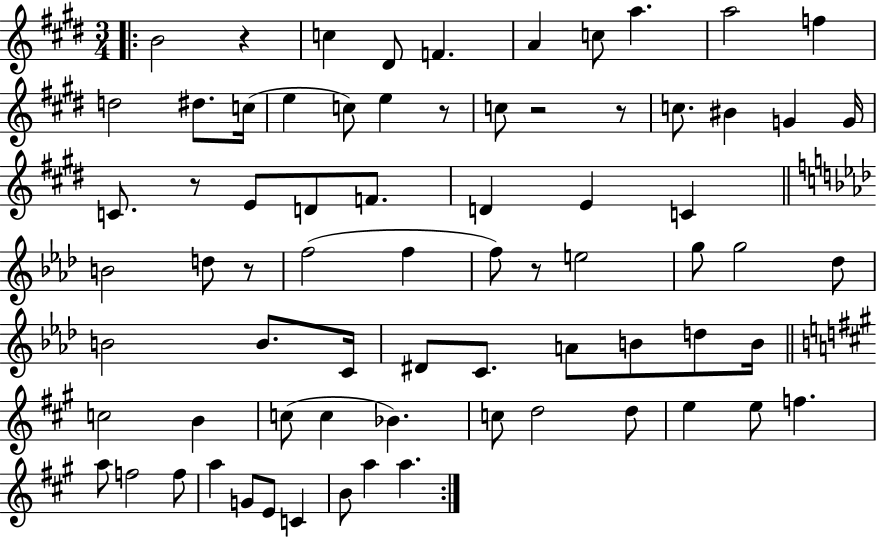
B4/h R/q C5/q D#4/e F4/q. A4/q C5/e A5/q. A5/h F5/q D5/h D#5/e. C5/s E5/q C5/e E5/q R/e C5/e R/h R/e C5/e. B#4/q G4/q G4/s C4/e. R/e E4/e D4/e F4/e. D4/q E4/q C4/q B4/h D5/e R/e F5/h F5/q F5/e R/e E5/h G5/e G5/h Db5/e B4/h B4/e. C4/s D#4/e C4/e. A4/e B4/e D5/e B4/s C5/h B4/q C5/e C5/q Bb4/q. C5/e D5/h D5/e E5/q E5/e F5/q. A5/e F5/h F5/e A5/q G4/e E4/e C4/q B4/e A5/q A5/q.